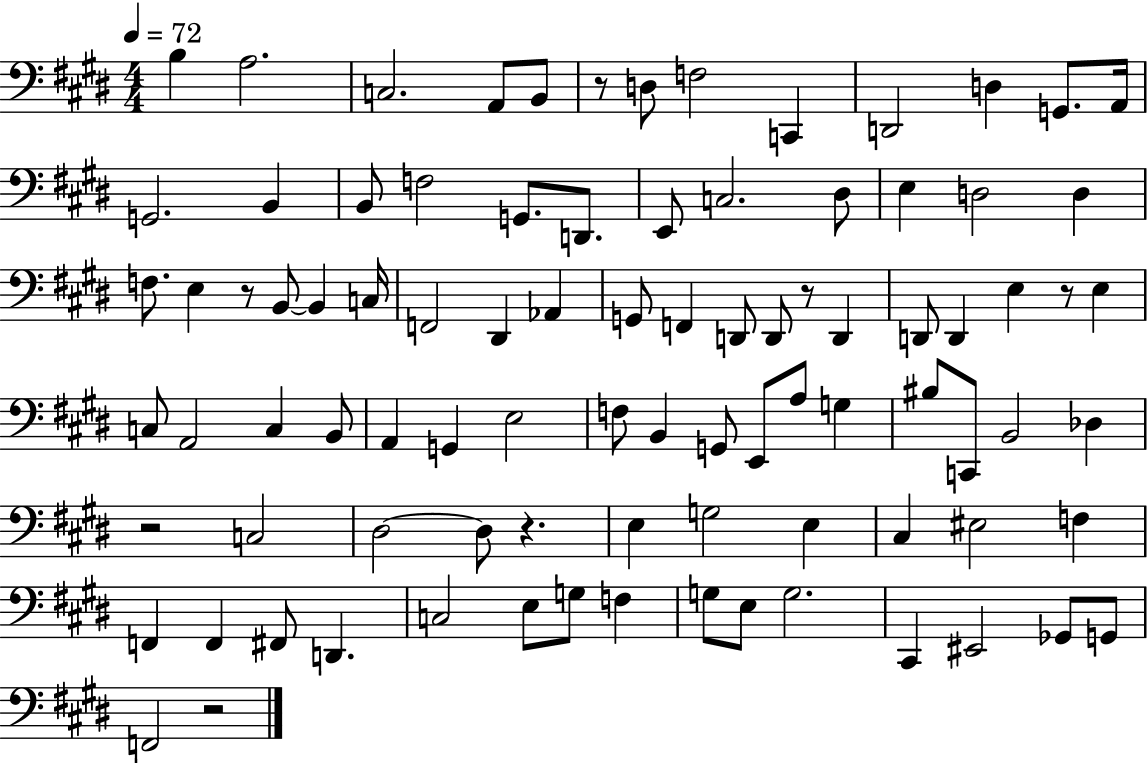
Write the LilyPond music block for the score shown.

{
  \clef bass
  \numericTimeSignature
  \time 4/4
  \key e \major
  \tempo 4 = 72
  b4 a2. | c2. a,8 b,8 | r8 d8 f2 c,4 | d,2 d4 g,8. a,16 | \break g,2. b,4 | b,8 f2 g,8. d,8. | e,8 c2. dis8 | e4 d2 d4 | \break f8. e4 r8 b,8~ b,4 c16 | f,2 dis,4 aes,4 | g,8 f,4 d,8 d,8 r8 d,4 | d,8 d,4 e4 r8 e4 | \break c8 a,2 c4 b,8 | a,4 g,4 e2 | f8 b,4 g,8 e,8 a8 g4 | bis8 c,8 b,2 des4 | \break r2 c2 | dis2~ dis8 r4. | e4 g2 e4 | cis4 eis2 f4 | \break f,4 f,4 fis,8 d,4. | c2 e8 g8 f4 | g8 e8 g2. | cis,4 eis,2 ges,8 g,8 | \break f,2 r2 | \bar "|."
}